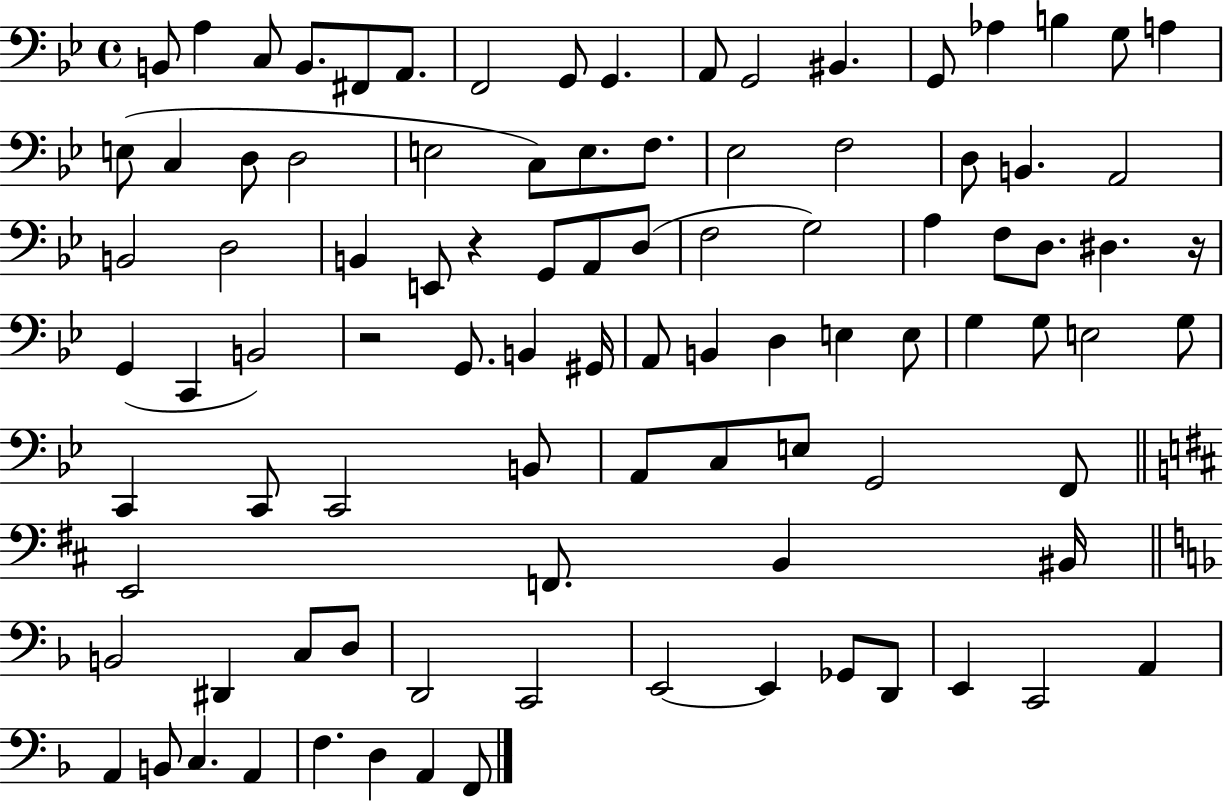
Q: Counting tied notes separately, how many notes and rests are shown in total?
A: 95